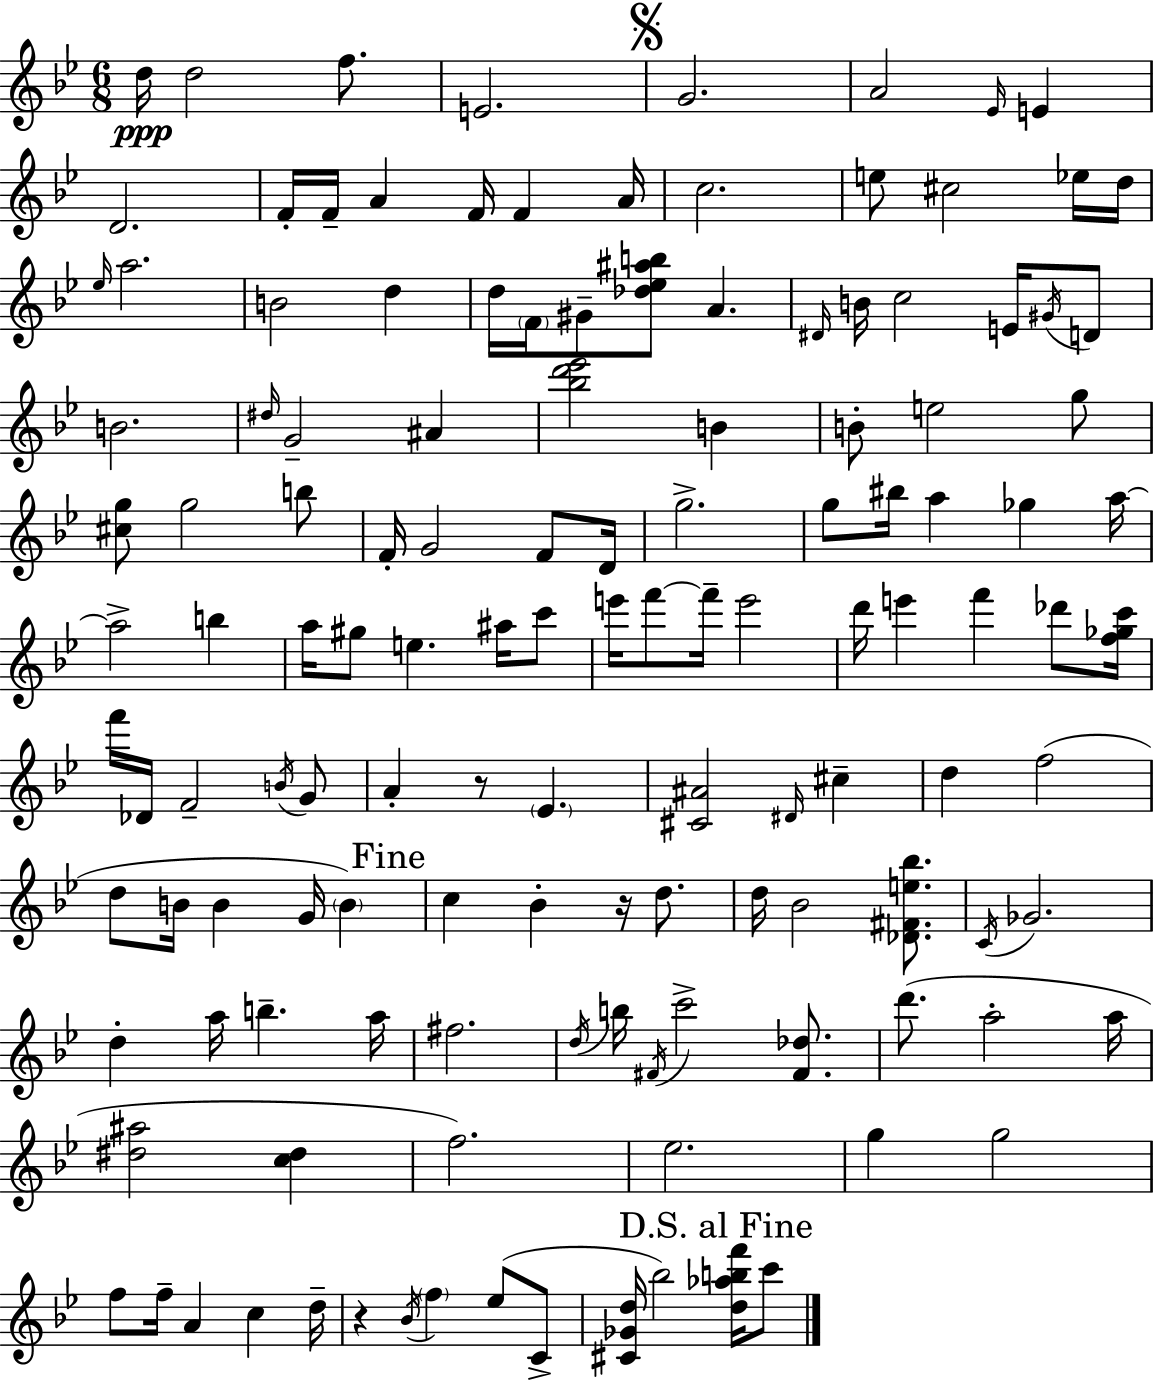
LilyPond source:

{
  \clef treble
  \numericTimeSignature
  \time 6/8
  \key g \minor
  d''16\ppp d''2 f''8. | e'2. | \mark \markup { \musicglyph "scripts.segno" } g'2. | a'2 \grace { ees'16 } e'4 | \break d'2. | f'16-. f'16-- a'4 f'16 f'4 a'16 | c''2. | e''8 cis''2 ees''16 d''16 | \break \grace { ees''16 } a''2. | b'2 d''4 | d''16 \parenthesize f'16 gis'8-- <des'' ees'' ais'' b''>8 a'4. | \grace { dis'16 } b'16 c''2 e'16 \acciaccatura { gis'16 } d'8 | \break b'2. | \grace { dis''16 } g'2-- ais'4 | <bes'' d''' ees'''>2 b'4 | b'8-. e''2 g''8 | \break <cis'' g''>8 g''2 b''8 | f'16-. g'2 f'8 d'16 | g''2.-> | g''8 bis''16 a''4 ges''4 a''16~ | \break a''2-> b''4 | a''16 gis''8 e''4. ais''16 c'''8 | e'''16 f'''8~ f'''16-- e'''2 | d'''16 e'''4 f'''4 des'''8 <f'' ges'' c'''>16 | \break f'''16 des'16 f'2-- \acciaccatura { b'16 } g'8 | a'4-. r8 \parenthesize ees'4. | <cis' ais'>2 \grace { dis'16 } cis''4-- | d''4 f''2( | \break d''8 b'16 b'4 g'16 \parenthesize b'4) | \once \override Score.RehearsalMark.break-visibility = #begin-of-line-invisible \once \override Score.RehearsalMark.self-alignment-X = #RIGHT \mark "Fine" c''4 bes'4-. r16 d''8. | d''16 bes'2 <des' fis' e'' bes''>8. | \acciaccatura { c'16 } ges'2. | \break d''4-. a''16 b''4.-- a''16 | fis''2. | \acciaccatura { d''16 } b''16 \acciaccatura { fis'16 } c'''2-> <fis' des''>8. | d'''8.( a''2-. a''16 | \break <dis'' ais''>2 <c'' dis''>4 | f''2.) | ees''2. | g''4 g''2 | \break f''8 f''16-- a'4 c''4 d''16-- | r4 \acciaccatura { bes'16 } \parenthesize f''4 ees''8( c'8-> | <cis' ges' d''>16 bes''2) <d'' aes'' b'' f'''>16 c'''8 | \once \override Score.RehearsalMark.break-visibility = #begin-of-line-invisible \once \override Score.RehearsalMark.self-alignment-X = #RIGHT \mark "D.S. al Fine" \bar "|."
}